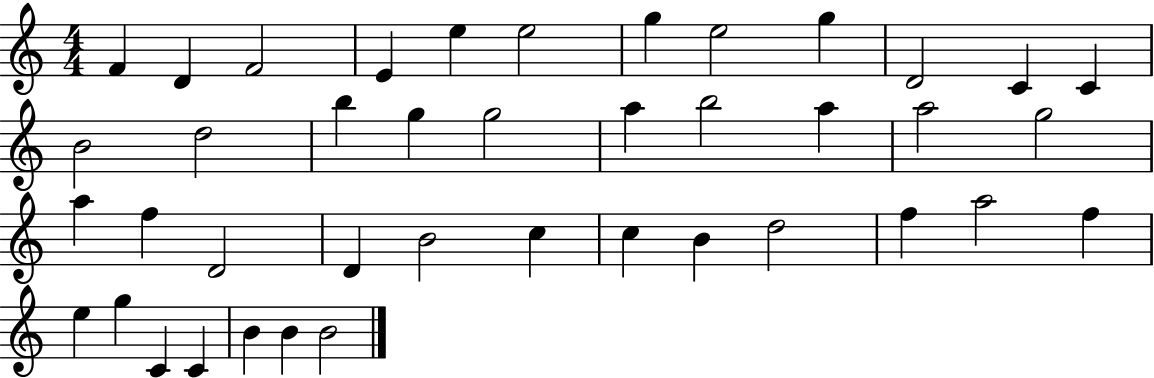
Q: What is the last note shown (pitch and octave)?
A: B4